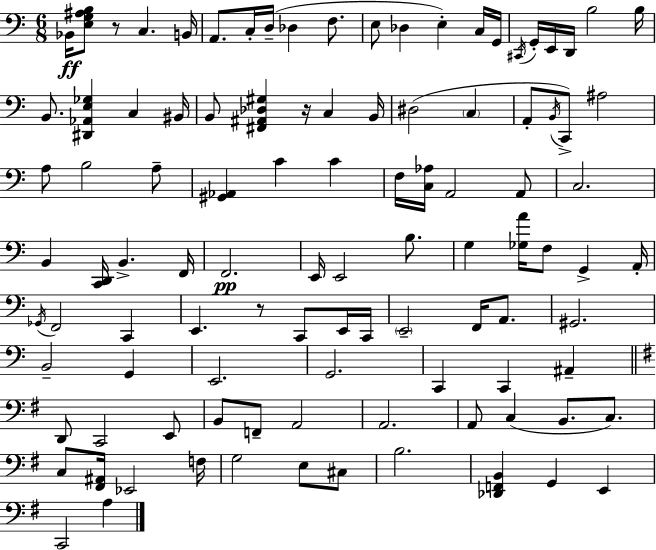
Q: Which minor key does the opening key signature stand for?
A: A minor